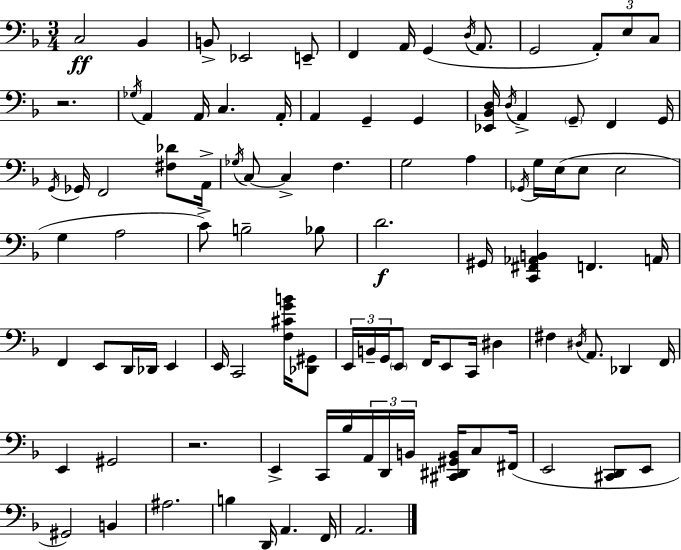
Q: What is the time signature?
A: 3/4